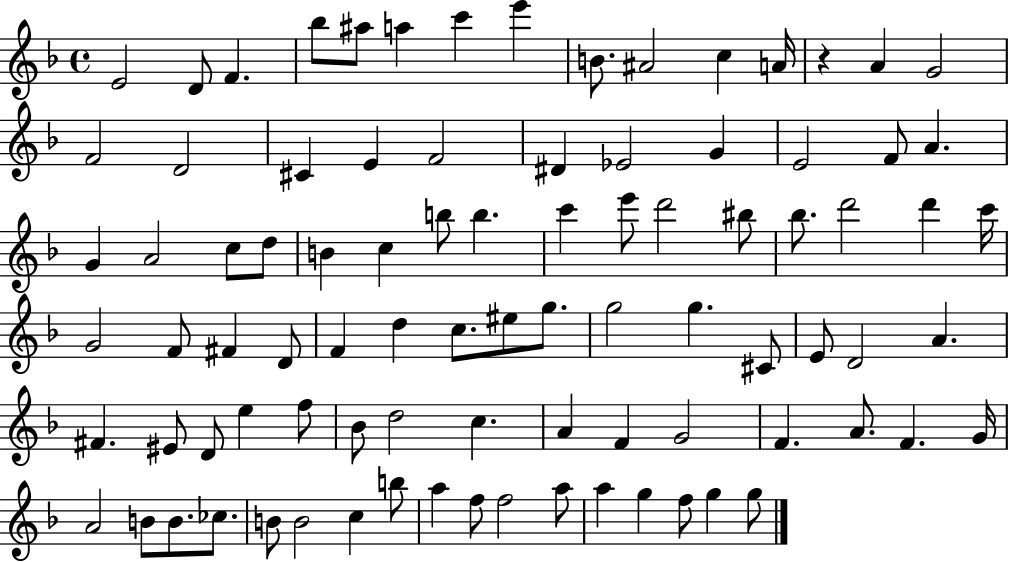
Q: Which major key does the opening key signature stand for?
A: F major